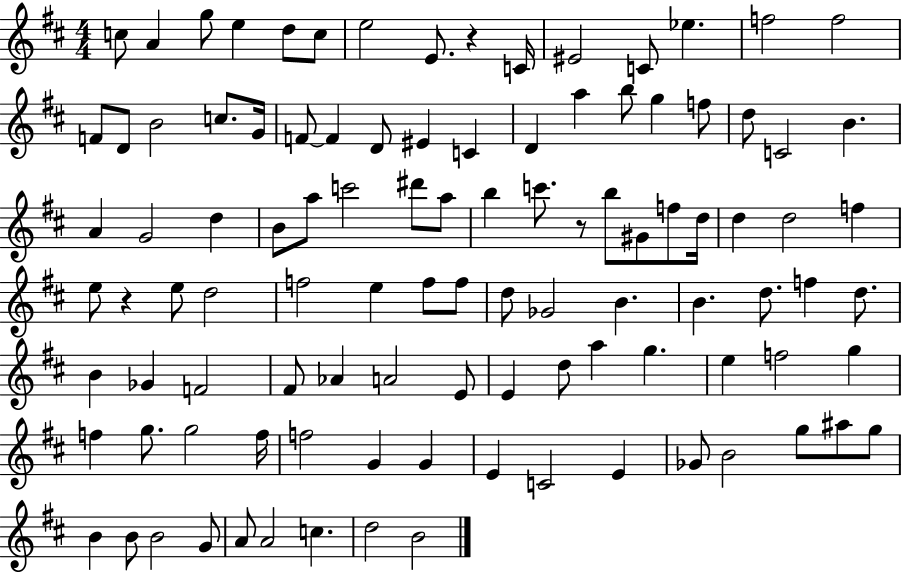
X:1
T:
M:4/4
L:1/8
K:D
=c A2 g e2 d =c | e4 E3/2 z2 =C/2 | ^E4 =C _e3 | =f4 =f4 |
=F D B4 =c3/2 G/2 | =F- =F2 D ^E2 =C2 | D2 a2 b g2 =f | d =C4 B3 |
A2 G4 d2 | B a =c'4 ^d' a | b2 =c'3/2 z b ^G =f d/2 | d2 d4 =f2 |
e z2 e d4 | =f4 e2 =f =f | d _G4 B3 | B3 d3/2 =f2 d3/2 |
B2 _G2 =F4 | F _A2 =A4 E | E2 d a2 g3 | e2 =f4 g2 |
=f2 g3/2 g4 =f/2 | =f4 G2 G2 | E2 =C4 E2 | _G B4 =g ^a =g |
B2 B B4 G | A A4 =c3 | d4 B4 |]